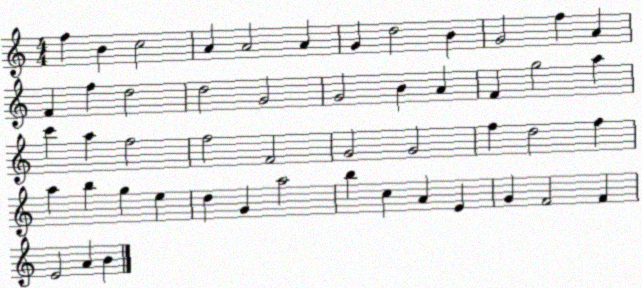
X:1
T:
M:4/4
L:1/8
K:C
f2 B2 c4 | A2 A4 A2 | G2 d4 B2 | G4 f2 A2 |
F2 f2 d4 | d4 G4 | G4 B2 A2 | F2 g4 a2 |
c'2 a2 f4 | f4 F4 | G4 G4 | f2 d4 f2 |
a2 b2 g2 e2 | d2 G2 a4 | b2 c2 A2 E2 | G2 F4 F2 |
E4 A2 B2 |]